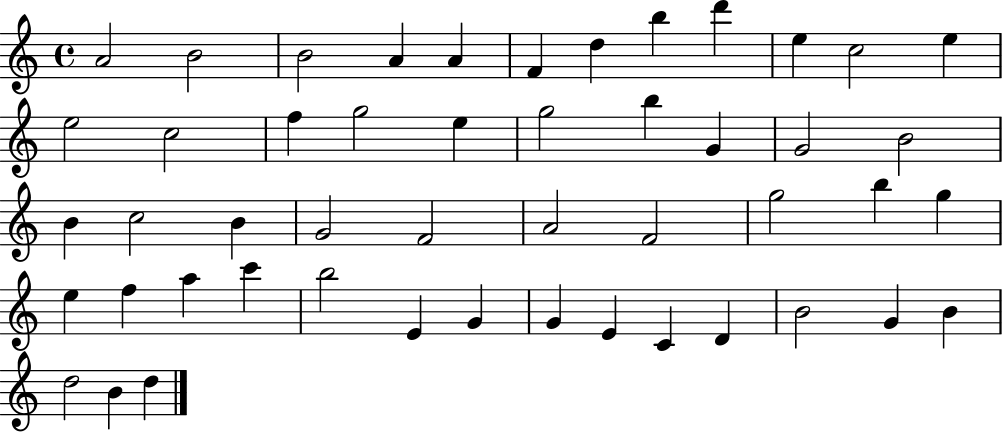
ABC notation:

X:1
T:
M:C
L:1/8
K:C
A4 B4 | B4 A2 A2 | F2 d2 b2 d'2 | e2 c4 e2 |
e4 c4 | f2 g4 e2 | g4 b2 G2 | G4 B4 |
B2 c4 B2 | G4 F4 | A4 F4 | g4 b2 g2 |
e2 f2 a2 c'2 | b4 E2 G2 | G2 E2 C2 D2 | B4 G2 B2 |
d4 B2 d2 |]